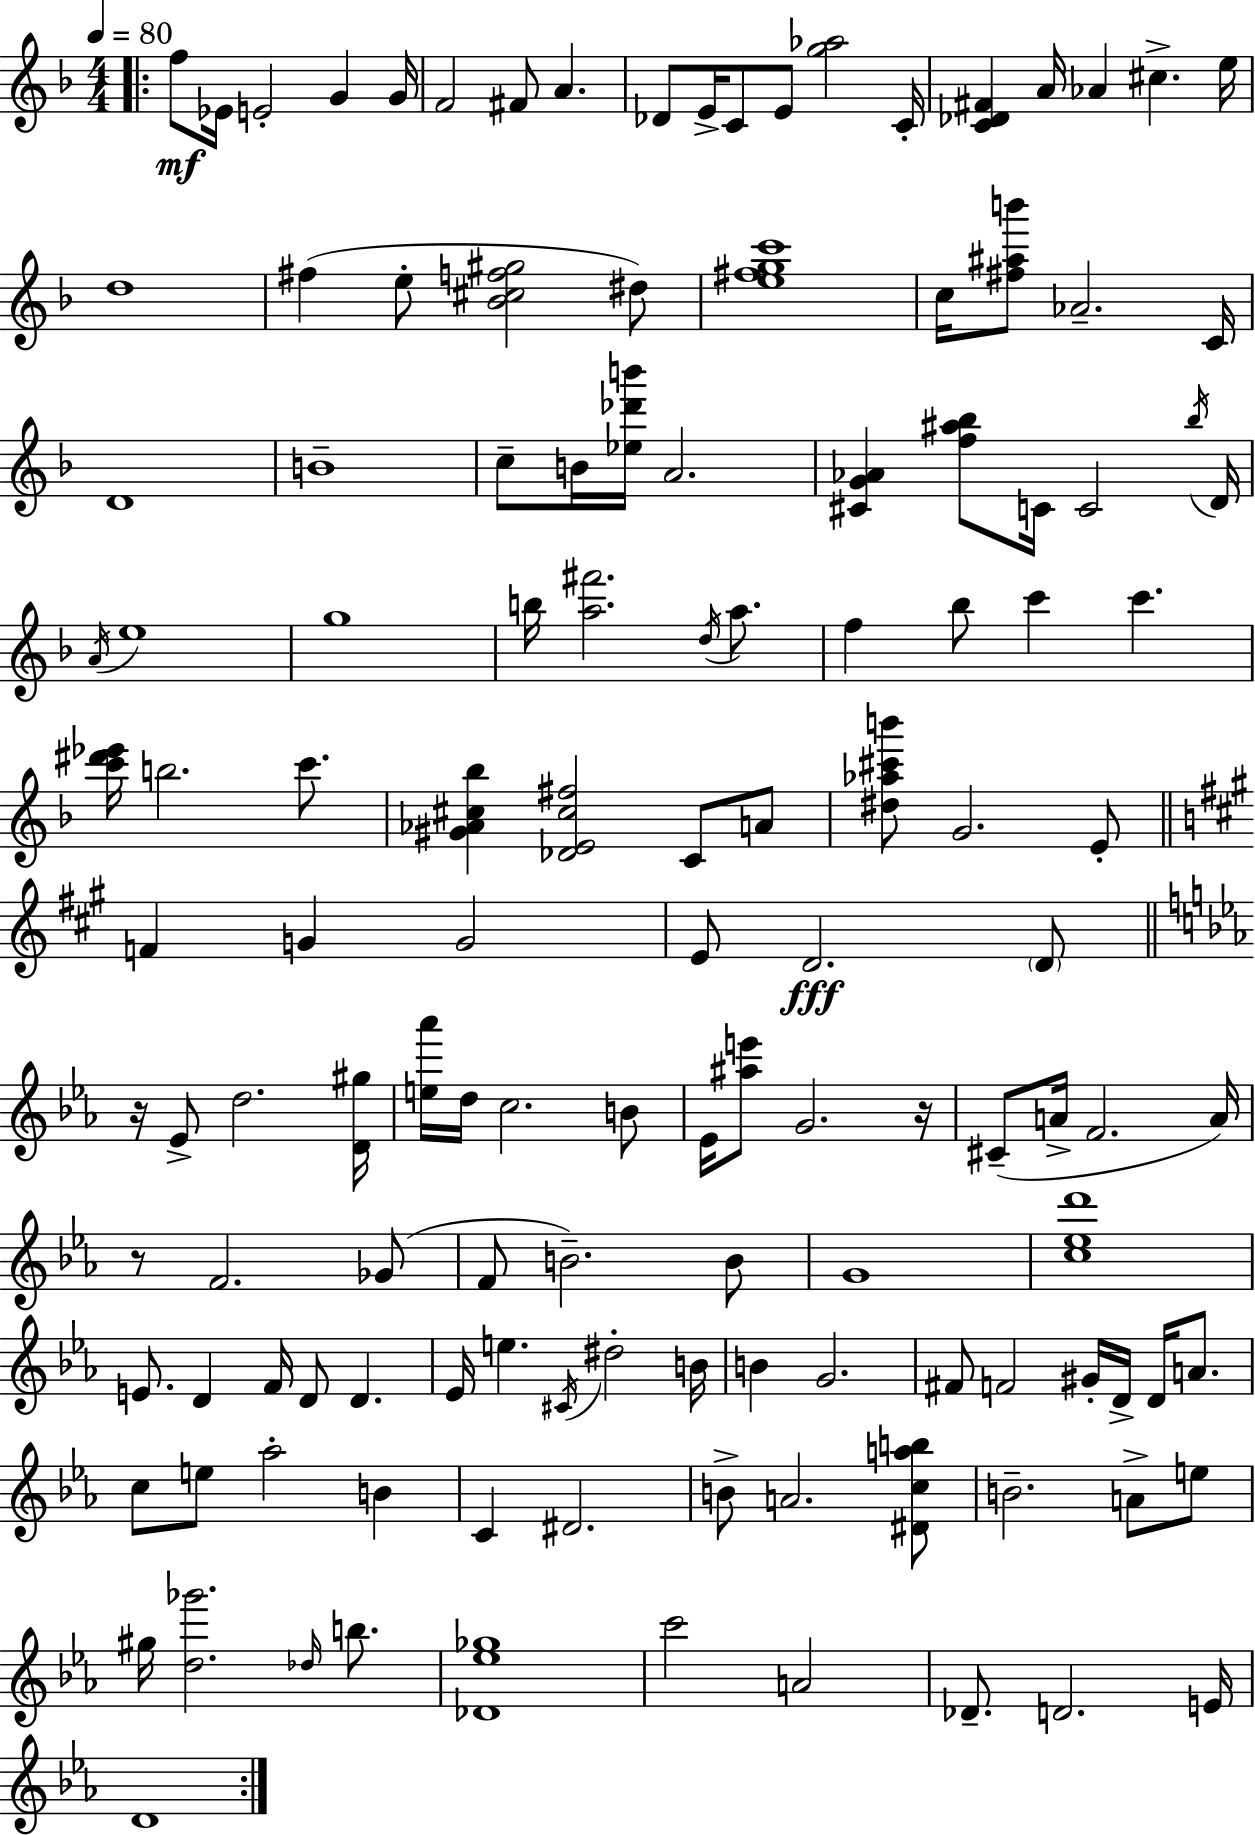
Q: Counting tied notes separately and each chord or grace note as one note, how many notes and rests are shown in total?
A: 133